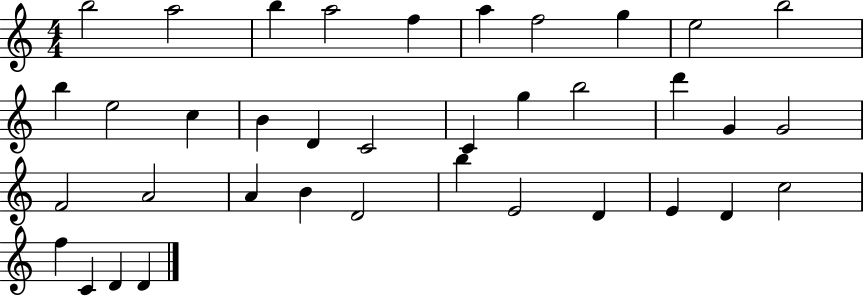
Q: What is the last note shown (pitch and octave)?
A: D4